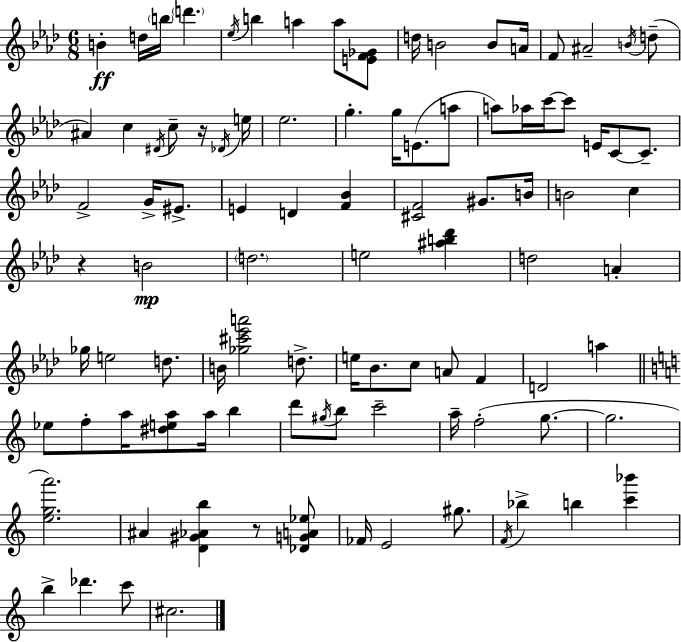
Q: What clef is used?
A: treble